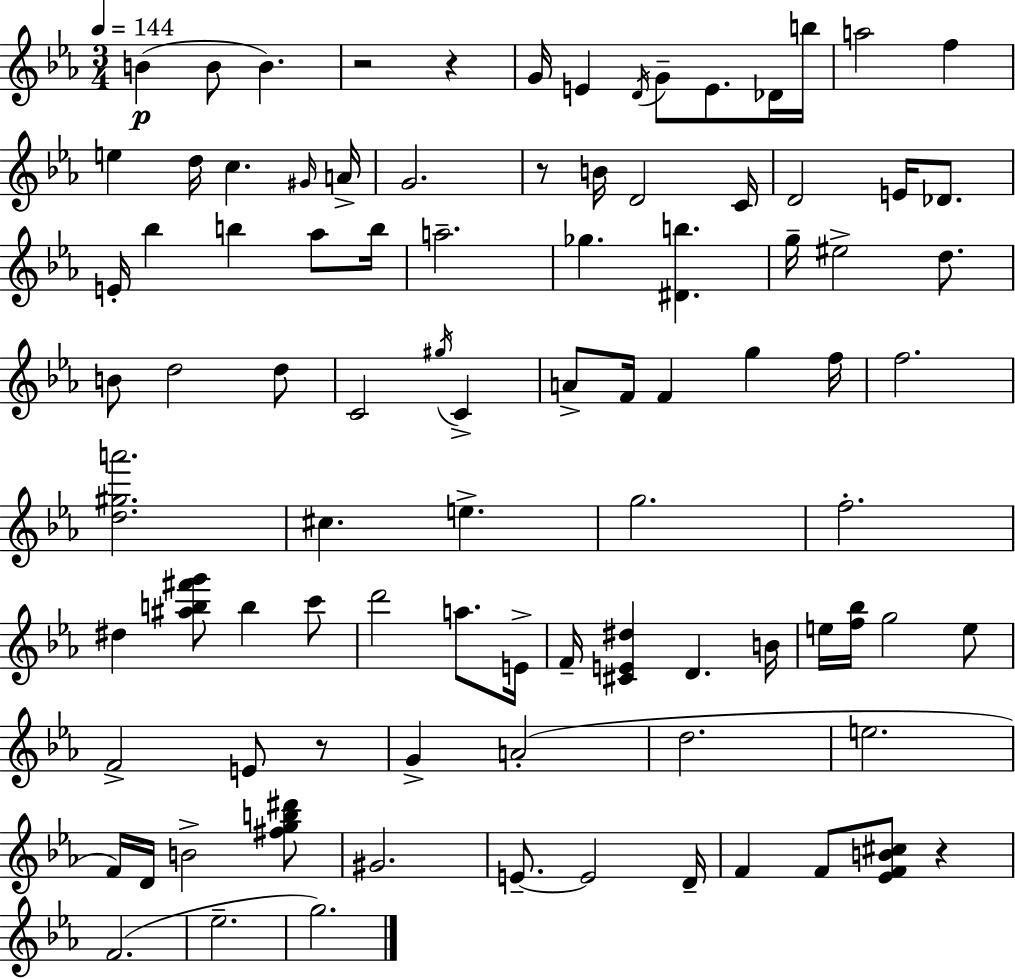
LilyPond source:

{
  \clef treble
  \numericTimeSignature
  \time 3/4
  \key ees \major
  \tempo 4 = 144
  b'4(\p b'8 b'4.) | r2 r4 | g'16 e'4 \acciaccatura { d'16 } g'8-- e'8. des'16 b''16 | a''2 f''4 | \break e''4 d''16 c''4. \grace { gis'16 } a'16-> | g'2. | r8 b'16 d'2 c'16 | d'2 e'16 des'8. | \break e'16-. bes''4 b''4 aes''8 b''16 | a''2.-- | ges''4. <dis' b''>4. | g''16-- eis''2-> d''8. | \break b'8 d''2 d''8 | c'2 \acciaccatura { gis''16 } c'4-> | a'8-> f'16 f'4 g''4 f''16 | f''2. | \break <d'' gis'' a'''>2. | cis''4. e''4.-> | g''2. | f''2.-. | \break dis''4 <ais'' b'' fis''' g'''>8 b''4 c'''8 | d'''2 a''8. e'16-> | f'16-- <cis' e' dis''>4 d'4. b'16 | e''16 <f'' bes''>16 g''2 e''8 | \break f'2-> e'8 r8 | g'4-> a'2-.( | d''2. | e''2. | \break f'16) d'16 b'2-> <fis'' g'' b'' dis'''>8 | gis'2. | e'8.--~ e'2 d'16-- | f'4 f'8 <ees' f' b' cis''>8 r4 | \break f'2.( | ees''2.-- | g''2.) | \bar "|."
}